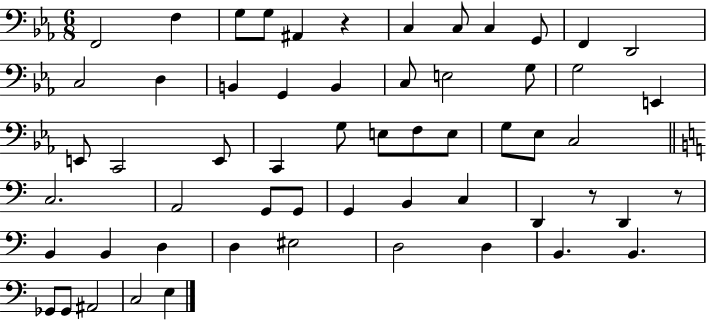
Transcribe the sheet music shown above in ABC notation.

X:1
T:
M:6/8
L:1/8
K:Eb clef=bass
F,,4 F,2 | G, G, ^A,,2 z2 | C,2 C, C,2 G,, | F,,2 D,,4 |
C,4 D,2 | =B,,2 G,,2 =B,,2 | C, =E,4 G, | G,4 =E,,2 |
=E,, C,,4 =E,, | C,,2 G, =E, F, =E, | G, E, C,4 ||
K:C clef=bass
C,6 | A,,4 G,, G,, | G,,2 B,,2 C,2 | D,,2 z D,,2 z |
B,,2 B,,2 D,2 | D,2 ^E,4 | D,4 D,2 | B,,3 B,,3 |
_G,, _G,, ^A,,4 | C,4 E,2 |]